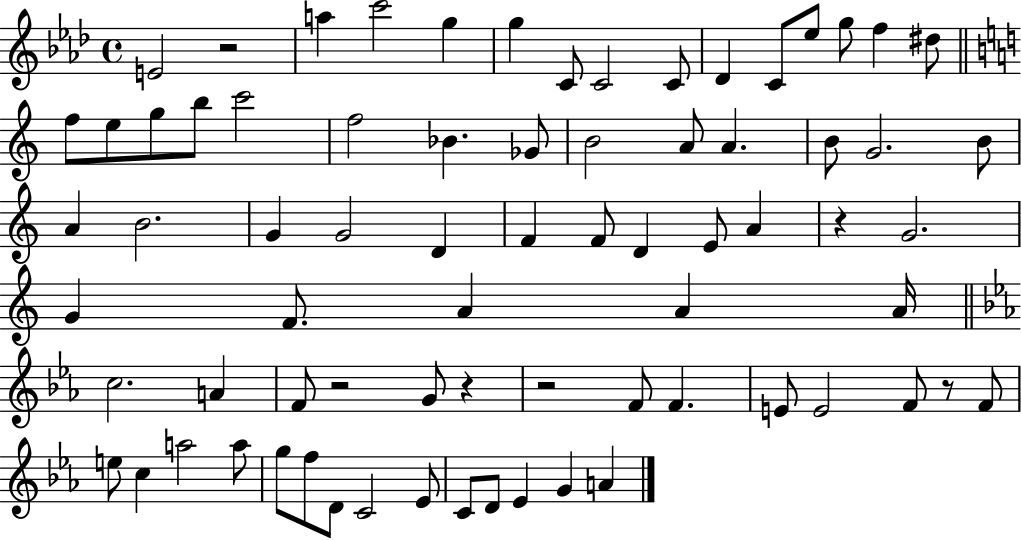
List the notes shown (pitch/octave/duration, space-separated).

E4/h R/h A5/q C6/h G5/q G5/q C4/e C4/h C4/e Db4/q C4/e Eb5/e G5/e F5/q D#5/e F5/e E5/e G5/e B5/e C6/h F5/h Bb4/q. Gb4/e B4/h A4/e A4/q. B4/e G4/h. B4/e A4/q B4/h. G4/q G4/h D4/q F4/q F4/e D4/q E4/e A4/q R/q G4/h. G4/q F4/e. A4/q A4/q A4/s C5/h. A4/q F4/e R/h G4/e R/q R/h F4/e F4/q. E4/e E4/h F4/e R/e F4/e E5/e C5/q A5/h A5/e G5/e F5/e D4/e C4/h Eb4/e C4/e D4/e Eb4/q G4/q A4/q